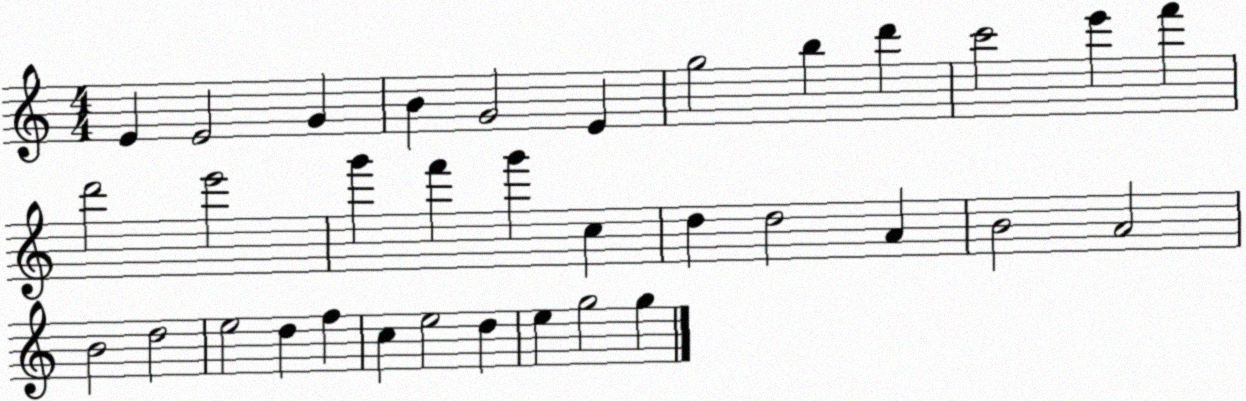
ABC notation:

X:1
T:
M:4/4
L:1/8
K:C
E2 E4 G2 | B2 G4 E2 | g4 b2 d'2 | c'4 e'2 f'2 |
d'4 e'4 | g'2 f'2 g'2 c2 | d2 d4 A2 | B4 A4 |
B4 d4 | e4 d2 f2 | c2 e4 d2 | e2 g4 g2 |]